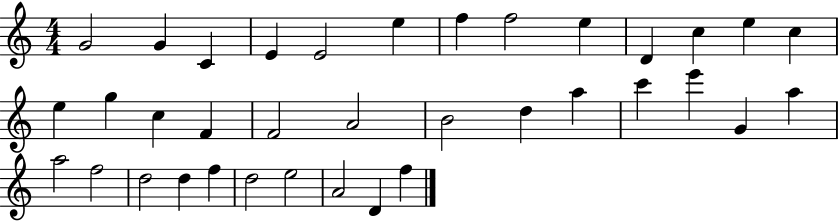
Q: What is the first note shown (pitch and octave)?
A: G4